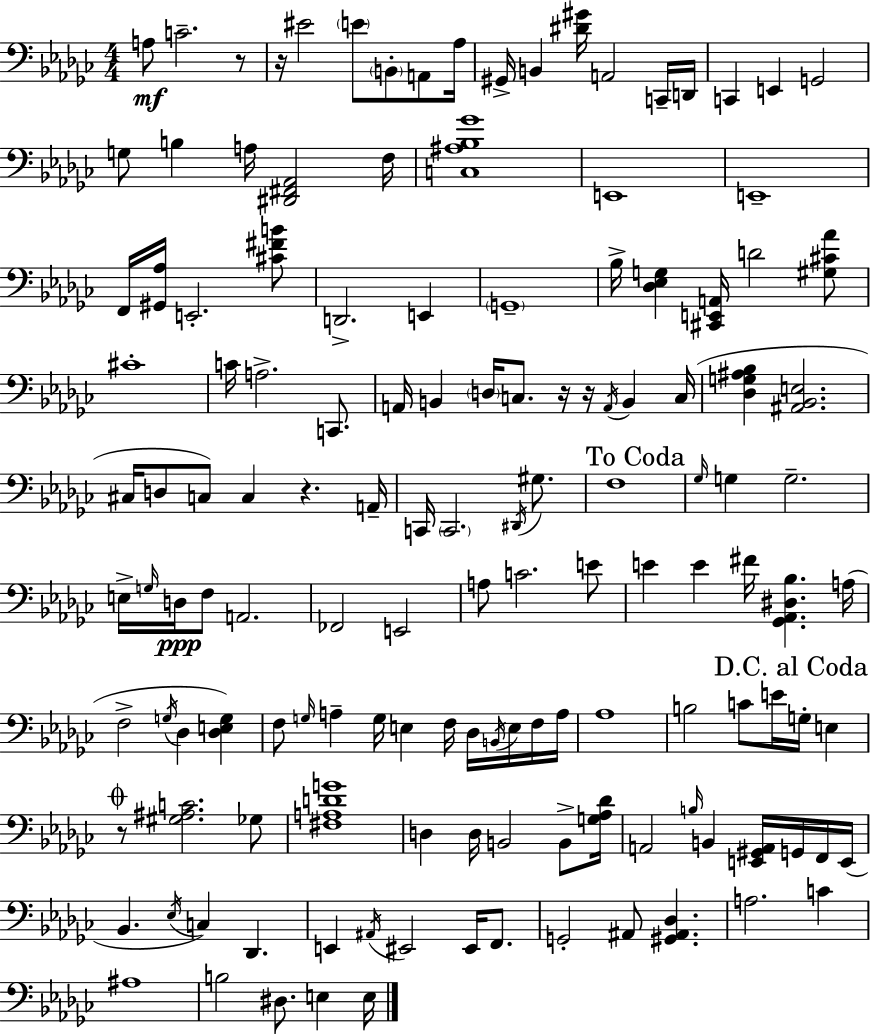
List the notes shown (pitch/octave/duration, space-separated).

A3/e C4/h. R/e R/s E#4/h E4/e B2/e A2/e Ab3/s G#2/s B2/q [D#4,G#4]/s A2/h C2/s D2/s C2/q E2/q G2/h G3/e B3/q A3/s [D#2,F#2,Ab2]/h F3/s [C3,A#3,Bb3,Gb4]/w E2/w E2/w F2/s [G#2,Ab3]/s E2/h. [C#4,F#4,B4]/e D2/h. E2/q G2/w Bb3/s [Db3,Eb3,G3]/q [C#2,E2,A2]/s D4/h [G#3,C#4,Ab4]/e C#4/w C4/s A3/h. C2/e. A2/s B2/q D3/s C3/e. R/s R/s {A2/s} B2/q C3/s [Db3,G3,A#3,Bb3]/q [A#2,Bb2,E3]/h. C#3/s D3/e C3/e C3/q R/q. A2/s C2/s C2/h. {D#2/s} G#3/e. F3/w {Gb3/s} G3/q G3/h. E3/s {G3/s} D3/s F3/e A2/h. Fb2/h E2/h A3/e C4/h. E4/e E4/q E4/q F#4/s [Gb2,Ab2,D#3,Bb3]/q. A3/s F3/h {G3/s} Db3/q [Db3,E3,G3]/q F3/e {G3/s} A3/q G3/s E3/q F3/s Db3/s {B2/s} E3/s F3/s A3/s Ab3/w B3/h C4/e E4/s G3/s E3/q R/e [G#3,A#3,C4]/h. Gb3/e [F#3,A3,D4,G4]/w D3/q D3/s B2/h B2/e [G3,Ab3,Db4]/s A2/h {B3/s} B2/q [E2,G#2,A2]/s G2/s F2/s E2/s Bb2/q. {Eb3/s} C3/q Db2/q. E2/q {A#2/s} E#2/h E#2/s F2/e. G2/h A#2/e [G#2,A#2,Db3]/q. A3/h. C4/q A#3/w B3/h D#3/e. E3/q E3/s